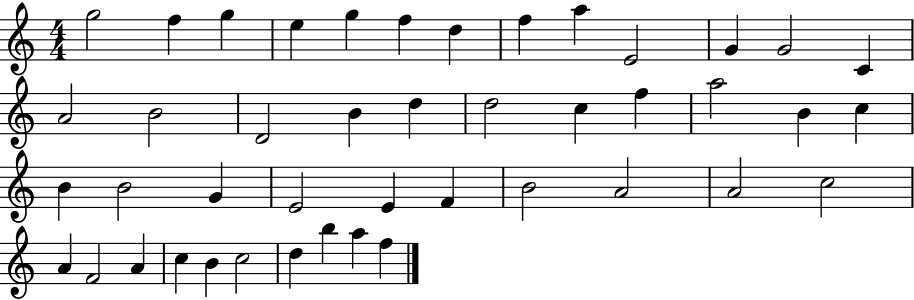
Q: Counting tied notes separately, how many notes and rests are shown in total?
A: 44